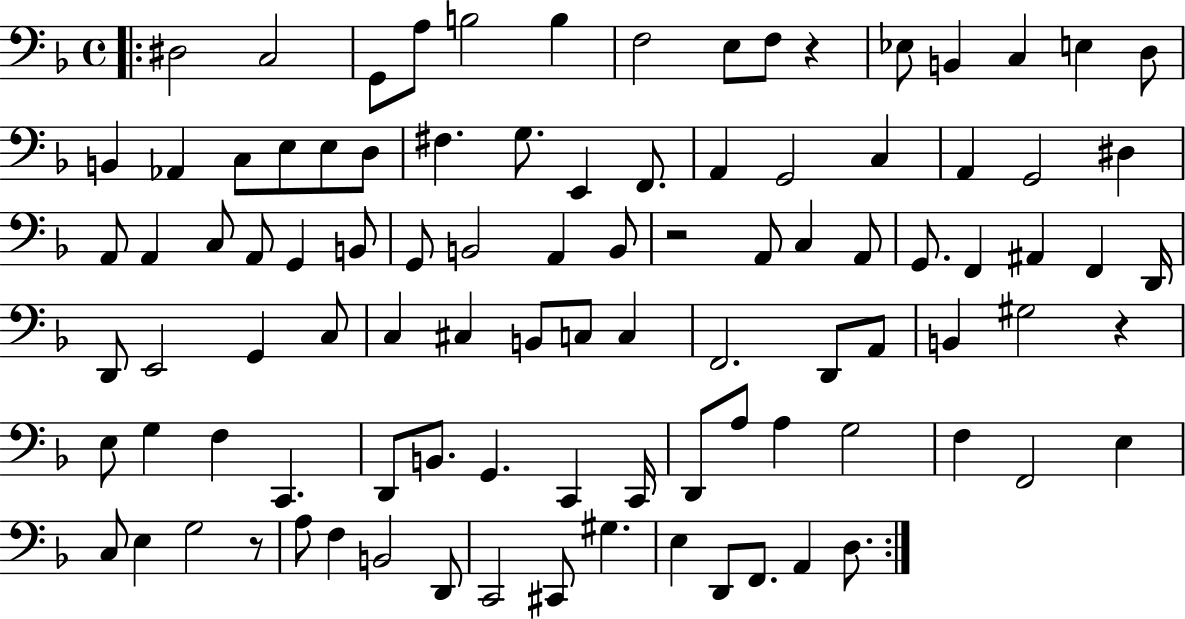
{
  \clef bass
  \time 4/4
  \defaultTimeSignature
  \key f \major
  \repeat volta 2 { \bar ".|:" dis2 c2 | g,8 a8 b2 b4 | f2 e8 f8 r4 | ees8 b,4 c4 e4 d8 | \break b,4 aes,4 c8 e8 e8 d8 | fis4. g8. e,4 f,8. | a,4 g,2 c4 | a,4 g,2 dis4 | \break a,8 a,4 c8 a,8 g,4 b,8 | g,8 b,2 a,4 b,8 | r2 a,8 c4 a,8 | g,8. f,4 ais,4 f,4 d,16 | \break d,8 e,2 g,4 c8 | c4 cis4 b,8 c8 c4 | f,2. d,8 a,8 | b,4 gis2 r4 | \break e8 g4 f4 c,4. | d,8 b,8. g,4. c,4 c,16 | d,8 a8 a4 g2 | f4 f,2 e4 | \break c8 e4 g2 r8 | a8 f4 b,2 d,8 | c,2 cis,8 gis4. | e4 d,8 f,8. a,4 d8. | \break }
}